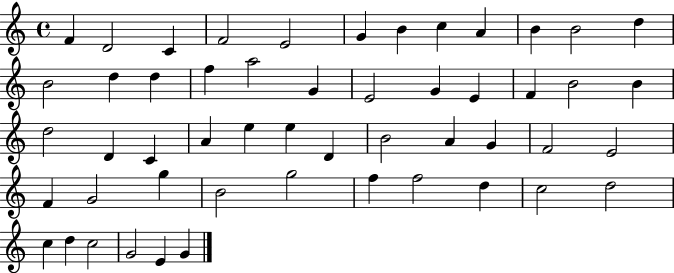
F4/q D4/h C4/q F4/h E4/h G4/q B4/q C5/q A4/q B4/q B4/h D5/q B4/h D5/q D5/q F5/q A5/h G4/q E4/h G4/q E4/q F4/q B4/h B4/q D5/h D4/q C4/q A4/q E5/q E5/q D4/q B4/h A4/q G4/q F4/h E4/h F4/q G4/h G5/q B4/h G5/h F5/q F5/h D5/q C5/h D5/h C5/q D5/q C5/h G4/h E4/q G4/q